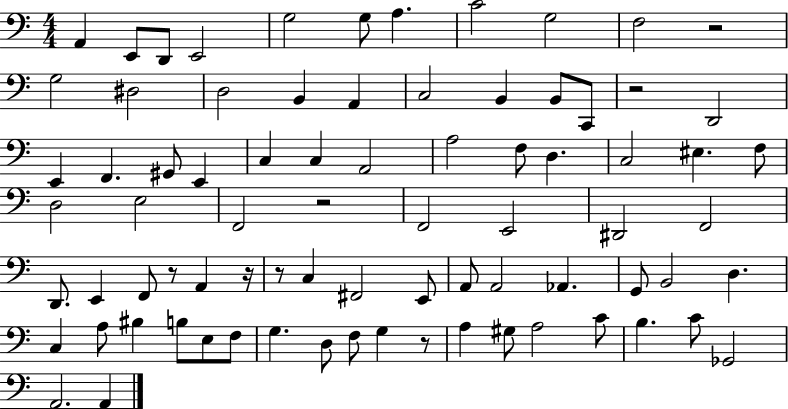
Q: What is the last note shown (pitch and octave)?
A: A2